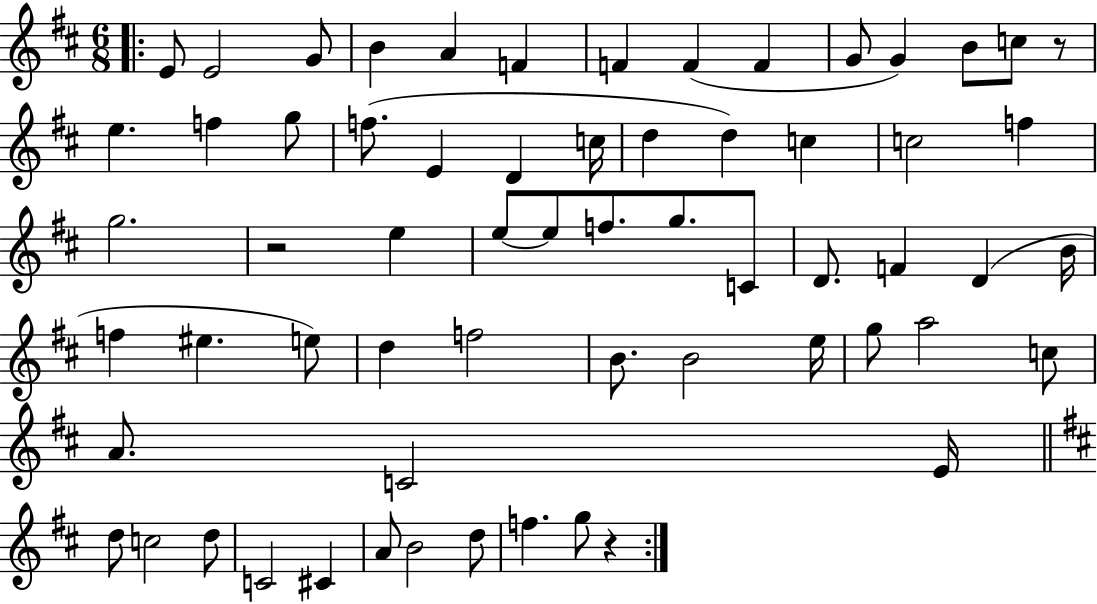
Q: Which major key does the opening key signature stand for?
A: D major